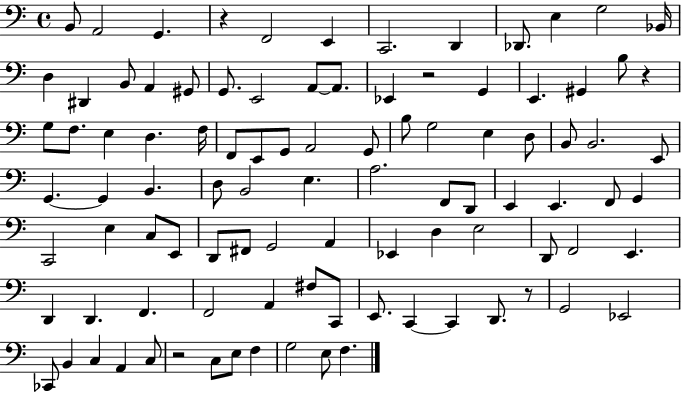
X:1
T:
M:C
L:1/8
K:C clef=bass
B,, A,,4 G,,3 | z2 F,,4 E,,2 | C,,6 D,,2 | _D,,3/2 E,2 G,4 _B,,/2 |
D,2 ^D,,2 B,, A,,2 ^G,, | G,,3/2 E,,4 A,,- A,,3/2 | _E,,2 z4 G,,2 | E,,3 ^G,,2 B, z2 |
G, F,3/2 E,2 D,3 F,/2 | F,, E,, G,, A,,4 G,, | B, G,4 E,2 D, | B,, B,,6 E,, |
G,,3- G,,2 B,,3 | D, B,,4 E,3 | A,6 F,, D,, | E,,2 E,,3 F,, G,,2 |
C,,4 E,2 C, E,, | D,, ^F,, G,,4 A,,2 | _E,,2 D,2 =E,4 | D,, F,,4 E,,3 |
D,,2 D,,3 F,,3 | F,,4 A,,2 ^F, C,, | E,,3/2 C,,2- C,,2 D,,3/2 z | G,,4 _E,,4 |
_C,, B,,2 =C,2 A,,2 =C, | z4 C, E, F,2 | G,4 E, F,3 |]